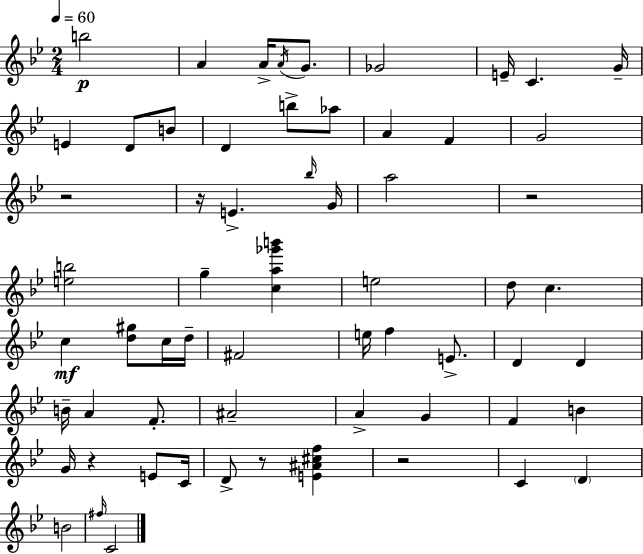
{
  \clef treble
  \numericTimeSignature
  \time 2/4
  \key g \minor
  \tempo 4 = 60
  b''2\p | a'4 a'16-> \acciaccatura { a'16 } g'8. | ges'2 | e'16-- c'4. g'16-- | \break e'4 d'8 b'8 | d'4 b''8-> aes''8 | a'4 f'4 | g'2 | \break r2 | r16 e'4.-> \grace { bes''16 } g'16 | a''2 | r2 | \break <e'' b''>2 | g''4-- <c'' a'' ges''' b'''>4 | e''2 | d''8 c''4. | \break c''4\mf <d'' gis''>8 c''16 d''16-- | fis'2 | e''16 f''4 e'8.-> | d'4 d'4 | \break b'16-- a'4 f'8.-. | ais'2-- | a'4-> g'4 | f'4 b'4 | \break g'16 r4 e'8 c'16 | d'8-> r8 <e' ais' cis'' f''>4 | r2 | c'4 \parenthesize d'4 | \break b'2 | \grace { fis''16 } c'2 | \bar "|."
}